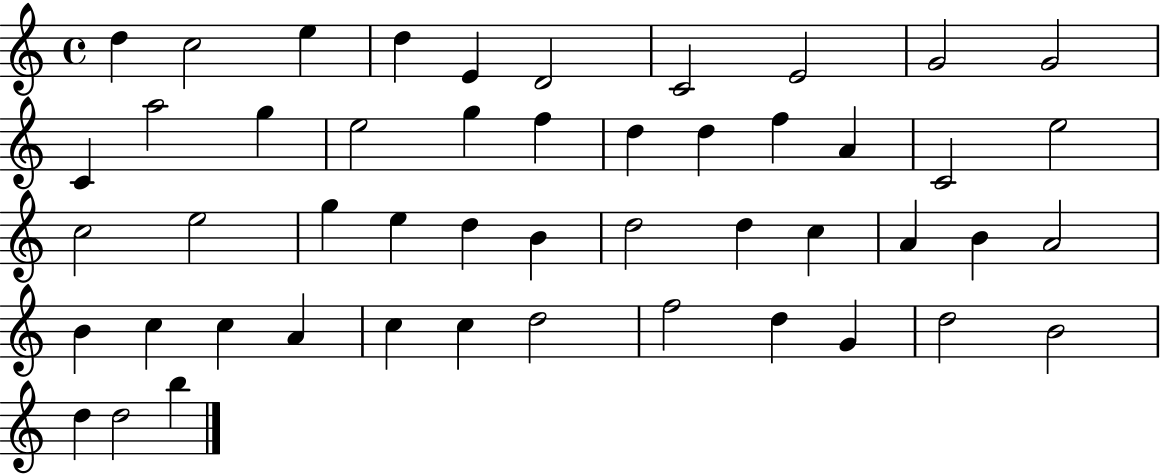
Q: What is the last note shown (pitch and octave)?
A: B5